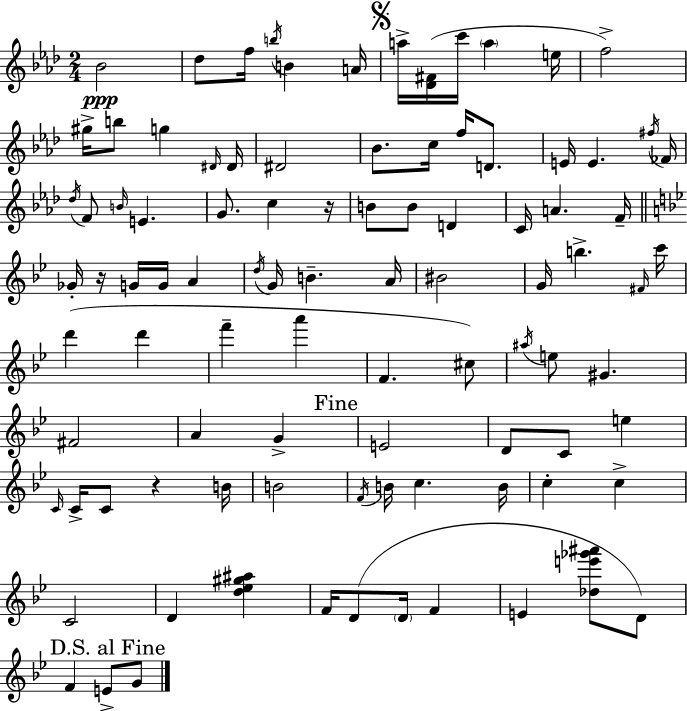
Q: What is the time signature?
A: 2/4